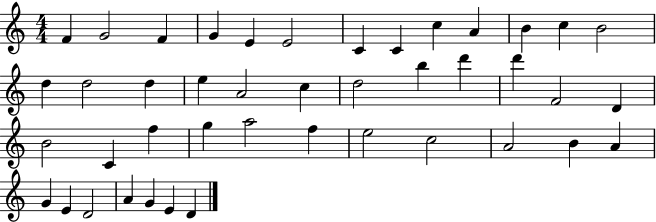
{
  \clef treble
  \numericTimeSignature
  \time 4/4
  \key c \major
  f'4 g'2 f'4 | g'4 e'4 e'2 | c'4 c'4 c''4 a'4 | b'4 c''4 b'2 | \break d''4 d''2 d''4 | e''4 a'2 c''4 | d''2 b''4 d'''4 | d'''4 f'2 d'4 | \break b'2 c'4 f''4 | g''4 a''2 f''4 | e''2 c''2 | a'2 b'4 a'4 | \break g'4 e'4 d'2 | a'4 g'4 e'4 d'4 | \bar "|."
}